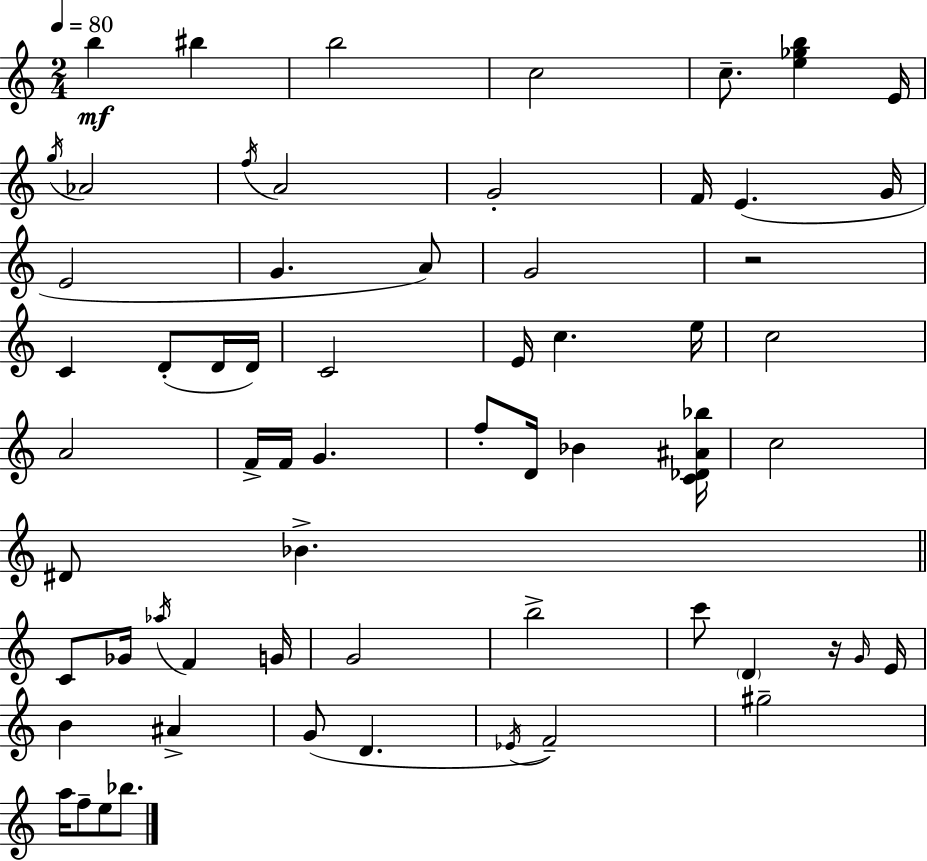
X:1
T:
M:2/4
L:1/8
Q:1/4=80
K:Am
!mf!b2 ^b2 | b4 | c4 | !tenuto!c3/2 [e_gb]2 E/2 |
{/g/2} _A4 | {/f/2} A4 | .G4 | F/2 (E3 G/2 |
E4 | G3 A) | G4 | z4 |
C2 (.D D/2 D/2) | C4 | E/2 c3 e/2 | c4 |
A4 | !accent!F/2 F/2 G3 | .f D/2 _B2 [C_D^A_b]/2 | c4 |
^D !accent!_B3 ||
K:C
C _G/2 {/_a/2} F2 =G/2 | G4 | !accent!b4 | c' D2 z/2 {G/2} E/2 |
B2 !accent!^A2 | (G D3 | {/_E/2} !tenuto!F4) | !tenuto!^g4 |
a/2 !tenuto!f e _b3/2 |]